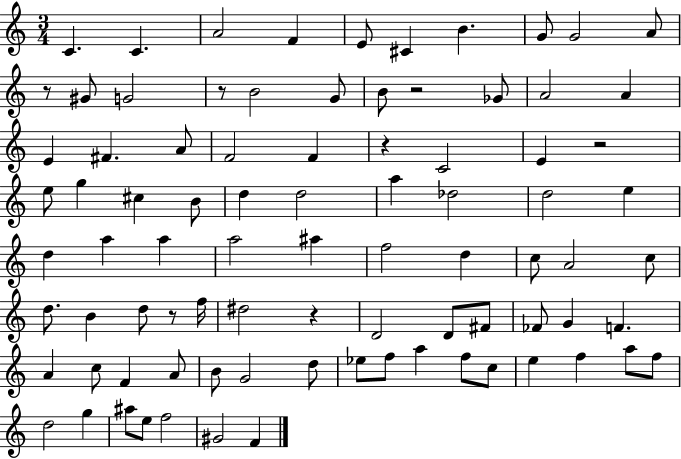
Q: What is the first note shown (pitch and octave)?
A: C4